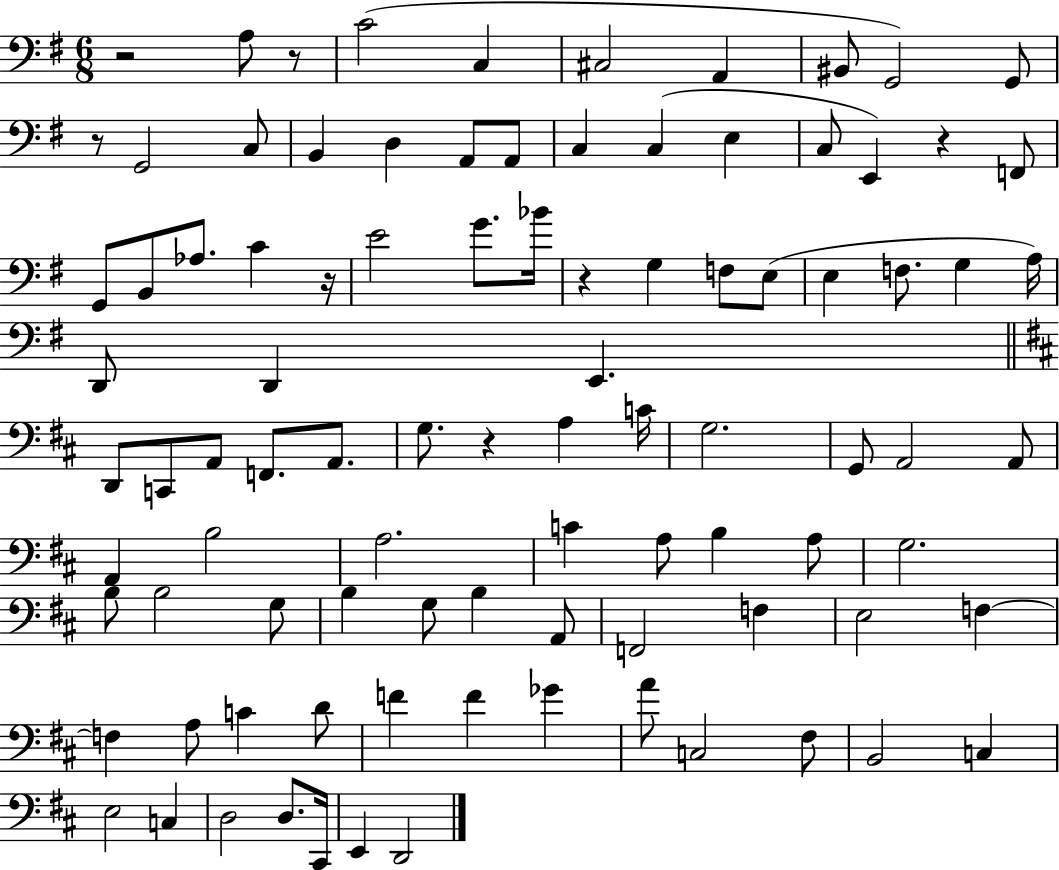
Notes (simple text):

R/h A3/e R/e C4/h C3/q C#3/h A2/q B#2/e G2/h G2/e R/e G2/h C3/e B2/q D3/q A2/e A2/e C3/q C3/q E3/q C3/e E2/q R/q F2/e G2/e B2/e Ab3/e. C4/q R/s E4/h G4/e. Bb4/s R/q G3/q F3/e E3/e E3/q F3/e. G3/q A3/s D2/e D2/q E2/q. D2/e C2/e A2/e F2/e. A2/e. G3/e. R/q A3/q C4/s G3/h. G2/e A2/h A2/e A2/q B3/h A3/h. C4/q A3/e B3/q A3/e G3/h. B3/e B3/h G3/e B3/q G3/e B3/q A2/e F2/h F3/q E3/h F3/q F3/q A3/e C4/q D4/e F4/q F4/q Gb4/q A4/e C3/h F#3/e B2/h C3/q E3/h C3/q D3/h D3/e. C#2/s E2/q D2/h